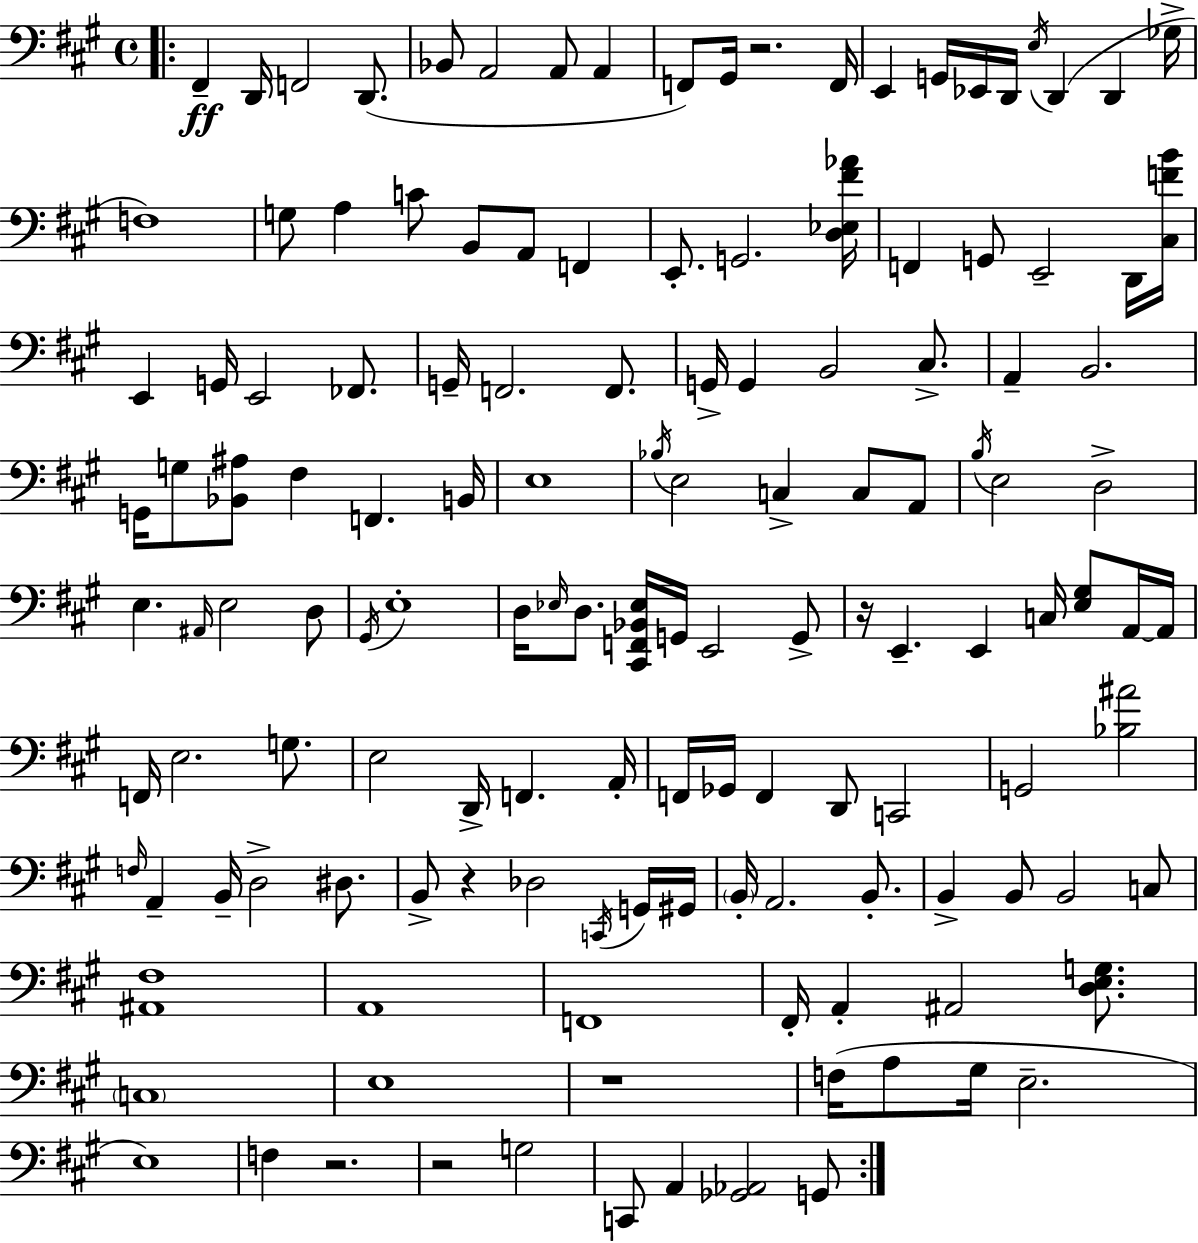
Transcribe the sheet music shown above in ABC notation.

X:1
T:
M:C
L:1/8
K:A clef=bass
|: !ff!!tenuto!F,,2 D,,/2 =F,,4 (D,,3/2 | _B,, A,,4 A,, A,,2 | =F,,) G,,/2 z6 =F,,/2 | E,,2 =G,,/2 _E,,/2 D,,/2 {/=E,/2} (D,,2 D,,2 !accent!_G,/2 |
=F,8) | =G, A,2 =C B,, A,, =F,,2 | .E,,3/2 =G,,6 [D,_E,F_A]/2 | =F,,2 =G,, !tenuto!E,,4 D,,/2 [C,=FB]/2 |
E,,2 =G,,/2 E,,4 _F,,3/2 | !tenuto!=G,,/2 =F,,6 =F,,3/2 | !accent!=G,,/2 =G,,2 B,,4 !accent!C,3/2 | !tenuto!A,,2 B,,6 |
=G,,/2 =G, [_B,,^A,] F,2 =F,,3 =B,,/2 | E,8 | {/_B,/2} E,4 !accent!=C,2 =C, A,, | {/B,/2} E,4 !accent!D,4 |
E,3 {^A,,/2} E,4 D, | {/G,,/2} .E,8 | D,/2 {_E,/2} D,3/2 [C,,=F,,_B,,_E,]/2 =G,,/2 =E,,4 !accent!=G,, | z/2 !tenuto!E,,3 E,,2 =C,/2 [E,G,] A,,/2- A,,/2 |
=F,,/2 E,6 =G,3/2 | E,4 !accent!D,,/2 =F,,3 .A,,/2 | =F,,/2 _G,,/2 =F,,2 D,, =C,,4 | =G,,4 [_B,^A]4 |
{=F,/2} !tenuto!A,,2 !tenuto!B,,/2 !accent!D,4 ^D,3/2 | !accent!B,, z2 _D,4 {/=C,,/2} =G,,/2 ^G,,/2 | .B,,/2 A,,6 .B,,3/2 | !accent!B,,2 B,, B,,4 =C, |
[^A,,F,]8 | A,,8 | =F,,8 | .F,,/2 .A,,2 ^A,,4 [D,E,=G,]3/2 |
=C,8 | E,8 | z8 | (=F,/2 A, G,/2 !tenuto!E,6 |
E,8) | =F,2 z6 | z4 =G,4 | =C,, A,,2 [_G,,_A,,]4 =G,, :|